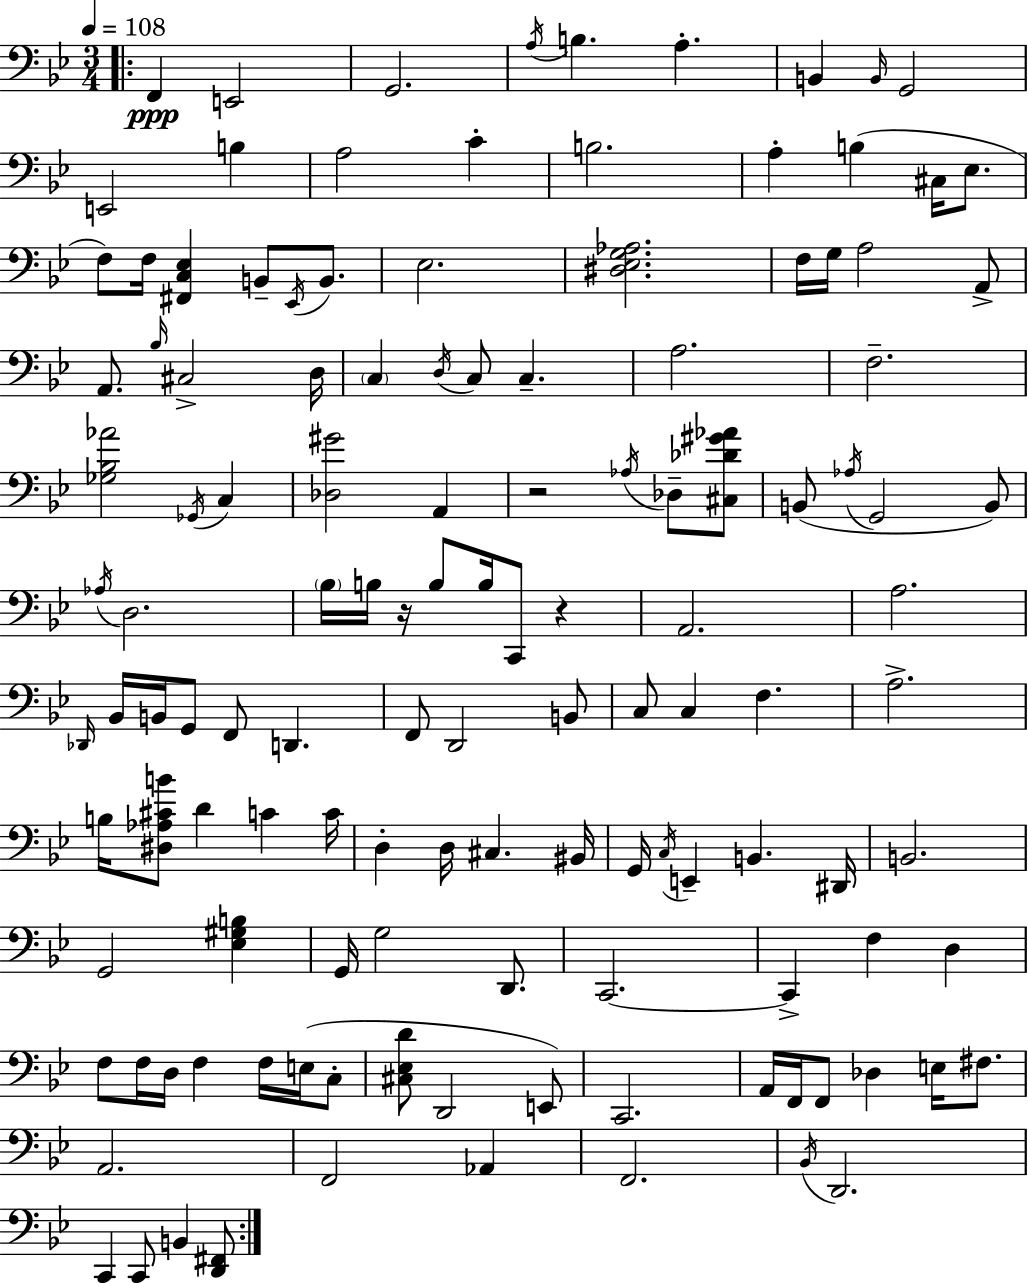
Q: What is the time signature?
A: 3/4